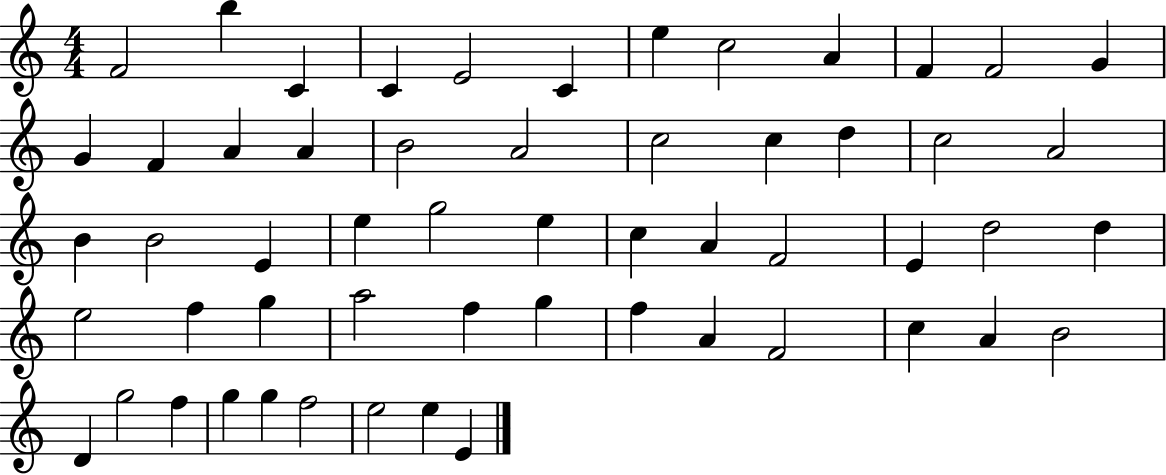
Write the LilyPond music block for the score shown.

{
  \clef treble
  \numericTimeSignature
  \time 4/4
  \key c \major
  f'2 b''4 c'4 | c'4 e'2 c'4 | e''4 c''2 a'4 | f'4 f'2 g'4 | \break g'4 f'4 a'4 a'4 | b'2 a'2 | c''2 c''4 d''4 | c''2 a'2 | \break b'4 b'2 e'4 | e''4 g''2 e''4 | c''4 a'4 f'2 | e'4 d''2 d''4 | \break e''2 f''4 g''4 | a''2 f''4 g''4 | f''4 a'4 f'2 | c''4 a'4 b'2 | \break d'4 g''2 f''4 | g''4 g''4 f''2 | e''2 e''4 e'4 | \bar "|."
}